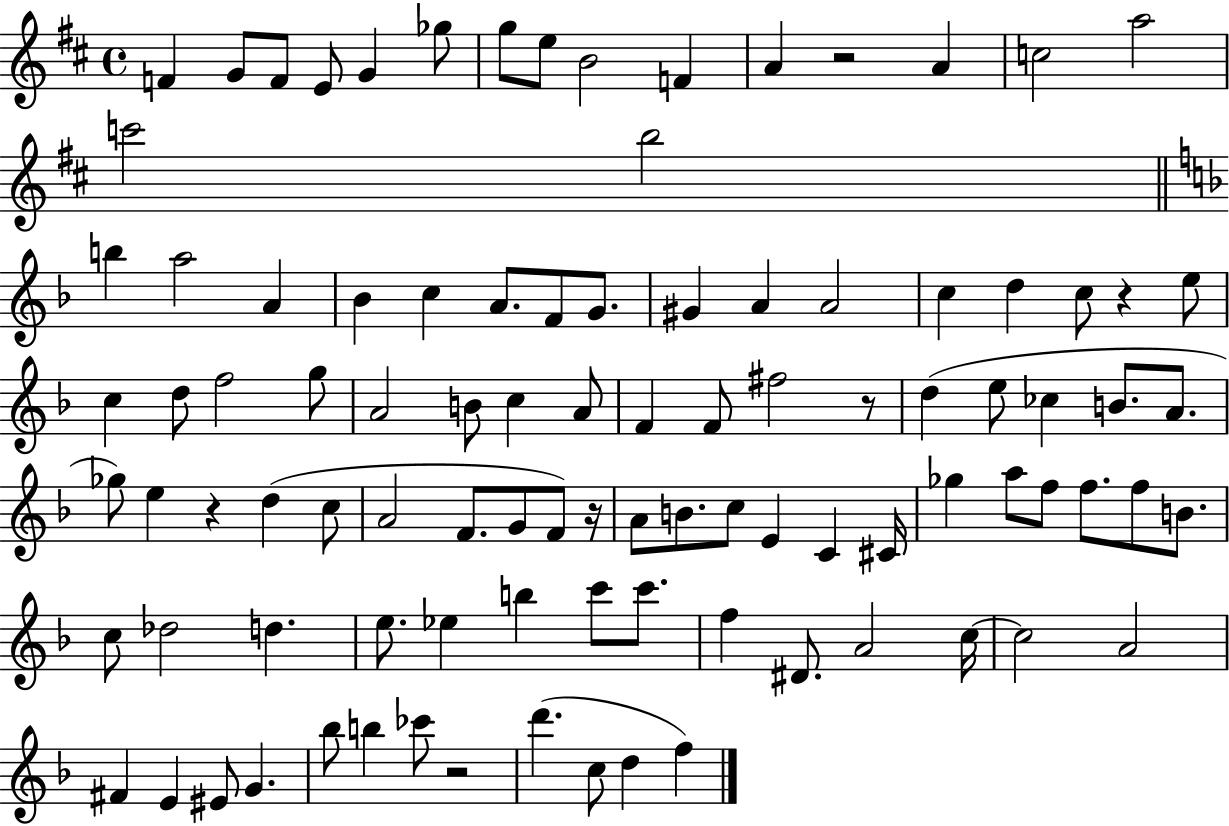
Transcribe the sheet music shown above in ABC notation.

X:1
T:
M:C
L:1/8
K:D
=F2 G =F E G2 _g | g e B4 =F2 | A2 z4 A2 | =c4 a4 |
=c'4 b4 ||
K:Dm
=b2 a4 A2 | B2 c2 A3/2 F G3/2 | ^G2 A2 A4 | c2 d2 c z2 e |
c2 d f4 g | A4 =B c2 A | F2 F ^f4 z | (d2 e _c2 =B3/2 A3/2 |
_g) e2 z2 (d2 c | A4 F3/2 G F) z/2 | A =B3/2 c E2 C2 ^C/2 | _g2 a f f3/2 f =B3/2 |
c _d4 =d3 | e3/2 _e2 =b2 c' c'3/2 | f2 ^D3/2 A4 c/2- | c4 A4 |
^F2 E2 ^E G3 | b =b2 _c' z4 | (d'3 c d2 f2) |]